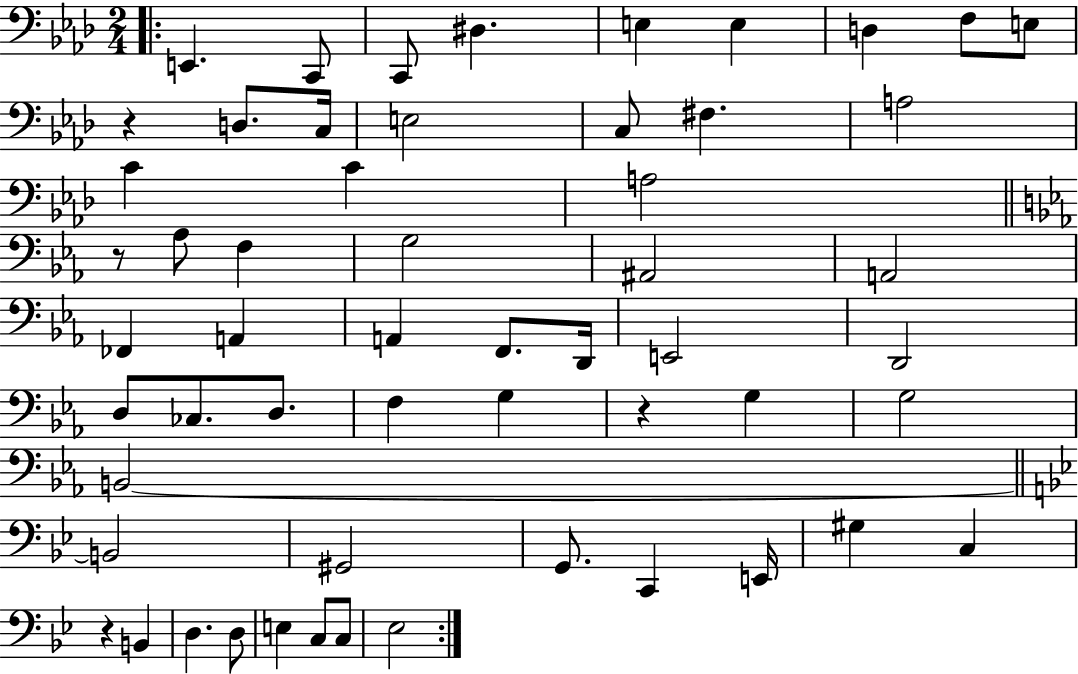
{
  \clef bass
  \numericTimeSignature
  \time 2/4
  \key aes \major
  \repeat volta 2 { \bar ".|:" e,4. c,8 | c,8 dis4. | e4 e4 | d4 f8 e8 | \break r4 d8. c16 | e2 | c8 fis4. | a2 | \break c'4 c'4 | a2 | \bar "||" \break \key ees \major r8 aes8 f4 | g2 | ais,2 | a,2 | \break fes,4 a,4 | a,4 f,8. d,16 | e,2 | d,2 | \break d8 ces8. d8. | f4 g4 | r4 g4 | g2 | \break b,2~ | \bar "||" \break \key g \minor b,2 | gis,2 | g,8. c,4 e,16 | gis4 c4 | \break r4 b,4 | d4. d8 | e4 c8 c8 | ees2 | \break }
}